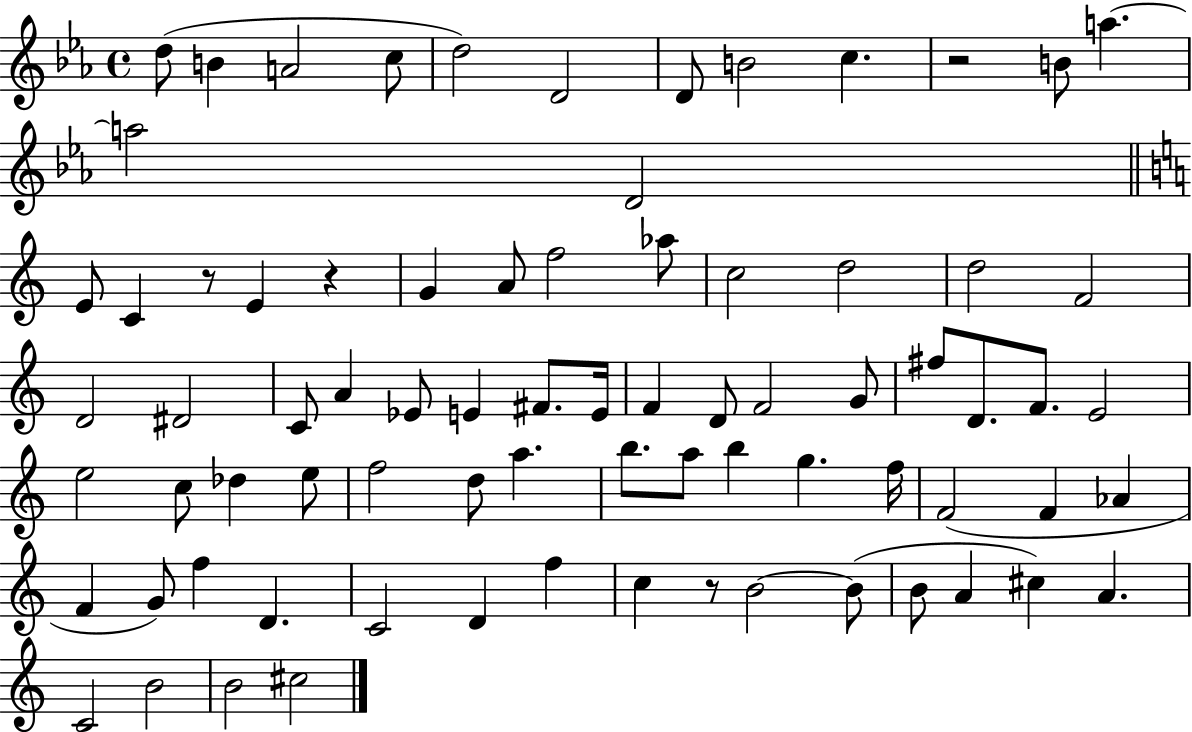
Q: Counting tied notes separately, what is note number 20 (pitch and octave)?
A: Ab5